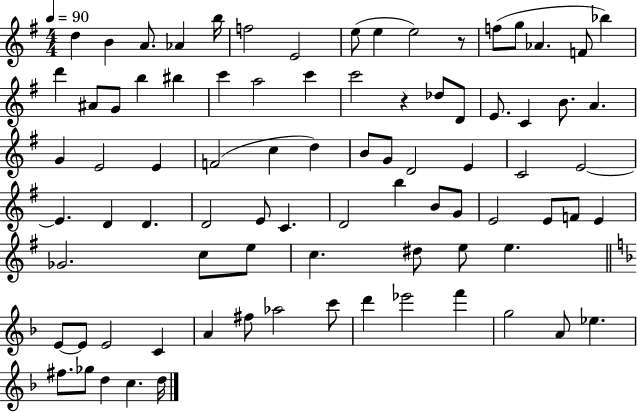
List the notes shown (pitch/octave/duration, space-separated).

D5/q B4/q A4/e. Ab4/q B5/s F5/h E4/h E5/e E5/q E5/h R/e F5/e G5/e Ab4/q. F4/e Bb5/q D6/q A#4/e G4/e B5/q B#5/q C6/q A5/h C6/q C6/h R/q Db5/e D4/e E4/e. C4/q B4/e. A4/q. G4/q E4/h E4/q F4/h C5/q D5/q B4/e G4/e D4/h E4/q C4/h E4/h E4/q. D4/q D4/q. D4/h E4/e C4/q. D4/h B5/q B4/e G4/e E4/h E4/e F4/e E4/q Gb4/h. C5/e E5/e C5/q. D#5/e E5/e E5/q. E4/e E4/e E4/h C4/q A4/q F#5/e Ab5/h C6/e D6/q Eb6/h F6/q G5/h A4/e Eb5/q. F#5/e. Gb5/e D5/q C5/q. D5/s